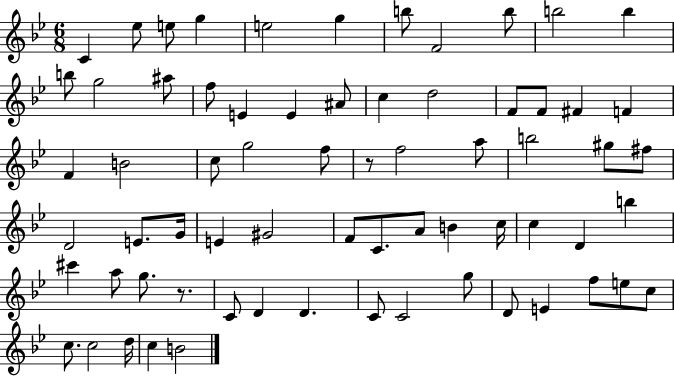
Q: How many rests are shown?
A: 2